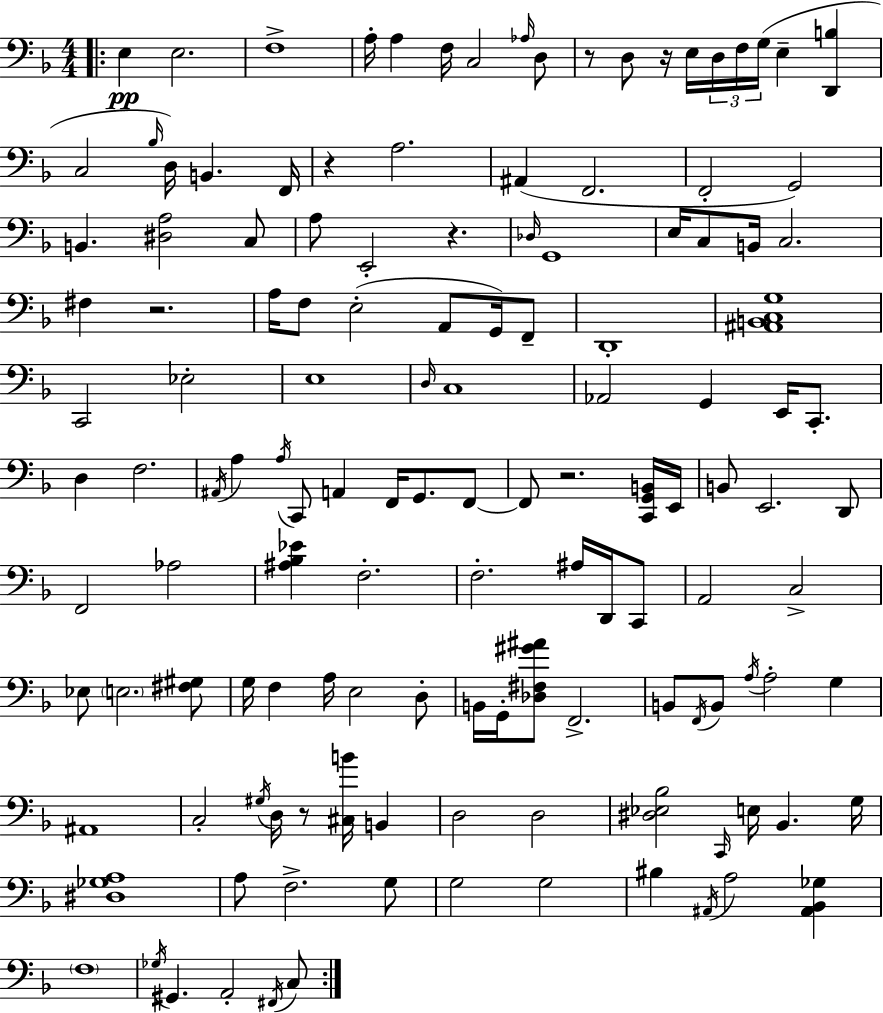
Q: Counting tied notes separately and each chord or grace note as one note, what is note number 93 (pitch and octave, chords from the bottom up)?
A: F2